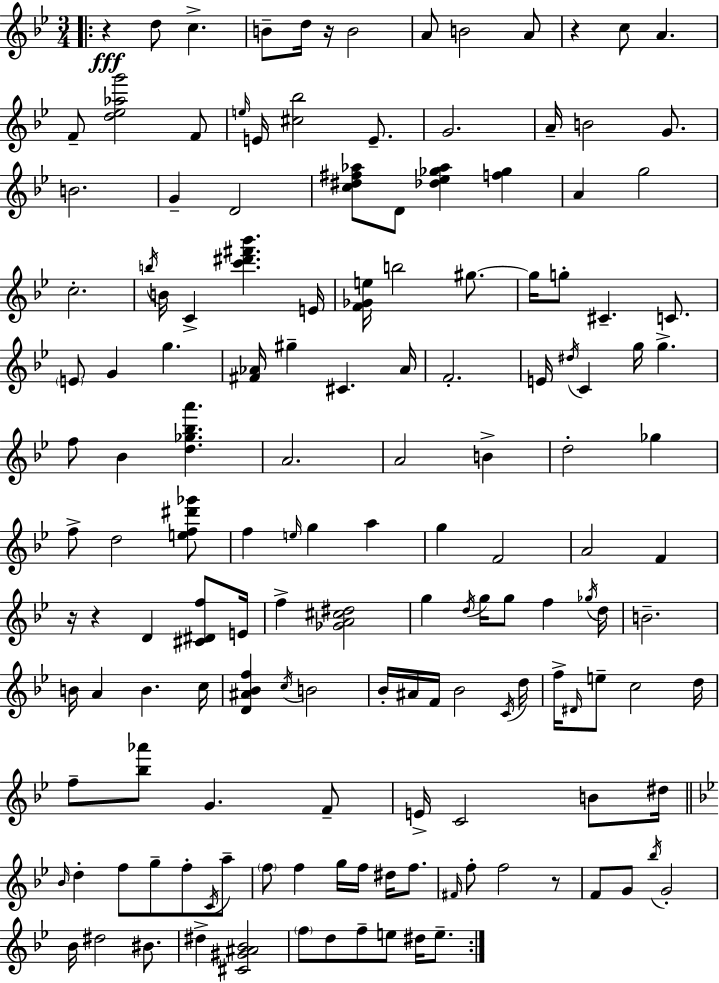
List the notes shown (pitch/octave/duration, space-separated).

R/q D5/e C5/q. B4/e D5/s R/s B4/h A4/e B4/h A4/e R/q C5/e A4/q. F4/e [D5,Eb5,Ab5,G6]/h F4/e {E5/s} E4/s [C#5,Bb5]/h E4/e. G4/h. A4/s B4/h G4/e. B4/h. G4/q D4/h [C5,D#5,F#5,Ab5]/e D4/e [Db5,Eb5,Gb5,Ab5]/q [F5,Gb5]/q A4/q G5/h C5/h. {B5/s} B4/s C4/q [C6,D#6,F#6,Bb6]/q. E4/s [F4,Gb4,E5]/s B5/h G#5/e. G#5/s G5/e C#4/q. C4/e. E4/e G4/q G5/q. [F#4,Ab4]/s G#5/q C#4/q. Ab4/s F4/h. E4/s {D#5/s} C4/q G5/s G5/q. F5/e Bb4/q [D5,Gb5,Bb5,A6]/q. A4/h. A4/h B4/q D5/h Gb5/q F5/e D5/h [E5,F5,D#6,Gb6]/e F5/q {E5/s} G5/q A5/q G5/q F4/h A4/h F4/q R/s R/q D4/q [C#4,D#4,F5]/e E4/s F5/q [Gb4,A4,C#5,D#5]/h G5/q {D5/s} G5/s G5/e F5/q {Gb5/s} D5/s B4/h. B4/s A4/q B4/q. C5/s [D4,A#4,Bb4,F5]/q {C5/s} B4/h Bb4/s A#4/s F4/s Bb4/h {C4/s} D5/s F5/s {D#4/s} E5/e C5/h D5/s F5/e [Bb5,Ab6]/e G4/q. F4/e E4/s C4/h B4/e D#5/s {Bb4/s} D5/q F5/e G5/e F5/e {C4/s} A5/e F5/e F5/q G5/s F5/s D#5/s F5/e. {F#4/s} F5/e F5/h R/e F4/e G4/e {Bb5/s} G4/h Bb4/s D#5/h B#4/e. D#5/q [C#4,G#4,A#4,Bb4]/h F5/e D5/e F5/e E5/e D#5/s E5/e.